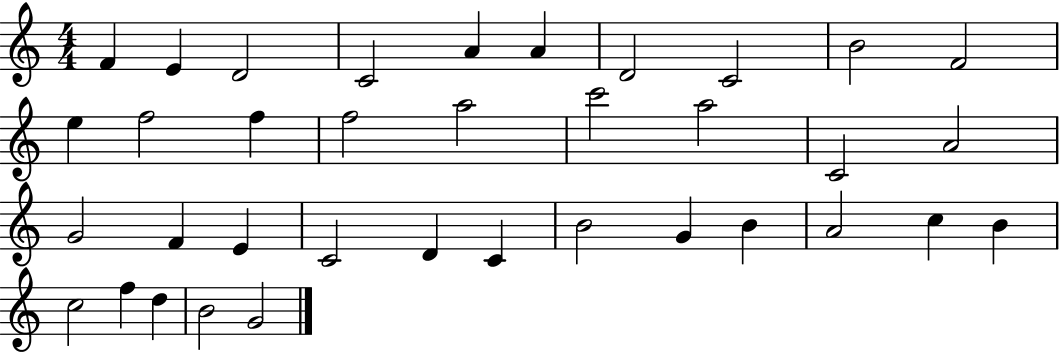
X:1
T:
M:4/4
L:1/8
K:C
F2 E2 D4 | C4 A2 A2 | D4 C4 | B4 F4 |
e2 f4 f2 | f4 a4 | c'4 a4 | C4 A4 |
G4 F2 E2 | C4 D2 C2 | B4 G2 B2 | A4 c2 B2 |
c4 f2 d2 | B4 G4 |]